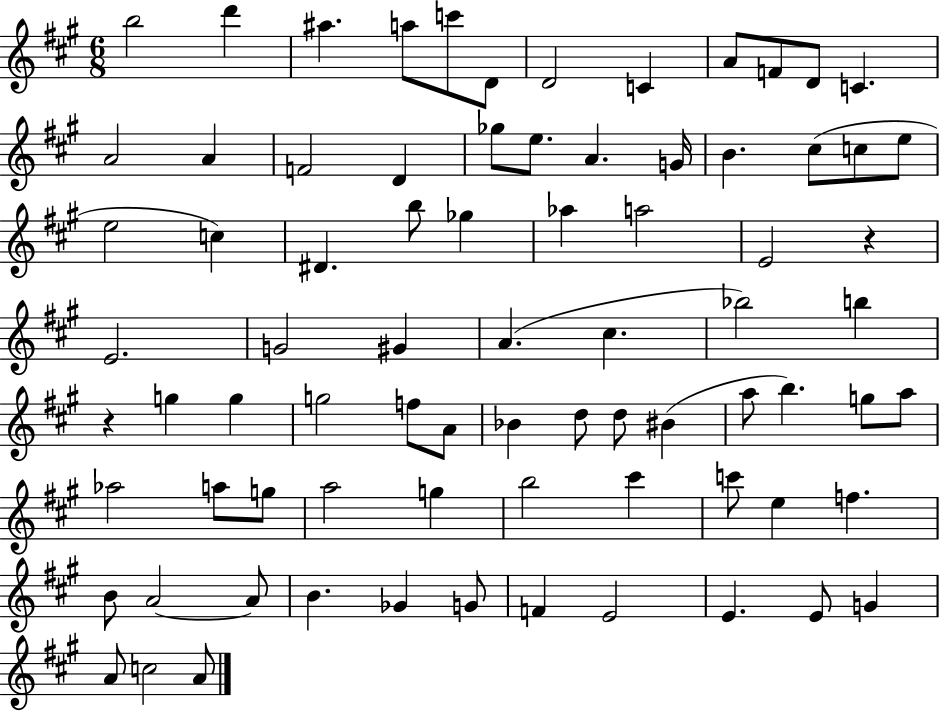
B5/h D6/q A#5/q. A5/e C6/e D4/e D4/h C4/q A4/e F4/e D4/e C4/q. A4/h A4/q F4/h D4/q Gb5/e E5/e. A4/q. G4/s B4/q. C#5/e C5/e E5/e E5/h C5/q D#4/q. B5/e Gb5/q Ab5/q A5/h E4/h R/q E4/h. G4/h G#4/q A4/q. C#5/q. Bb5/h B5/q R/q G5/q G5/q G5/h F5/e A4/e Bb4/q D5/e D5/e B#4/q A5/e B5/q. G5/e A5/e Ab5/h A5/e G5/e A5/h G5/q B5/h C#6/q C6/e E5/q F5/q. B4/e A4/h A4/e B4/q. Gb4/q G4/e F4/q E4/h E4/q. E4/e G4/q A4/e C5/h A4/e